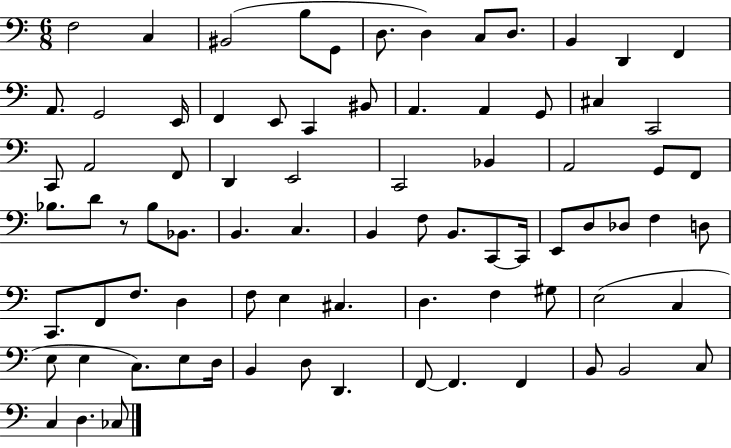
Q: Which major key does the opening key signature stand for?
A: C major